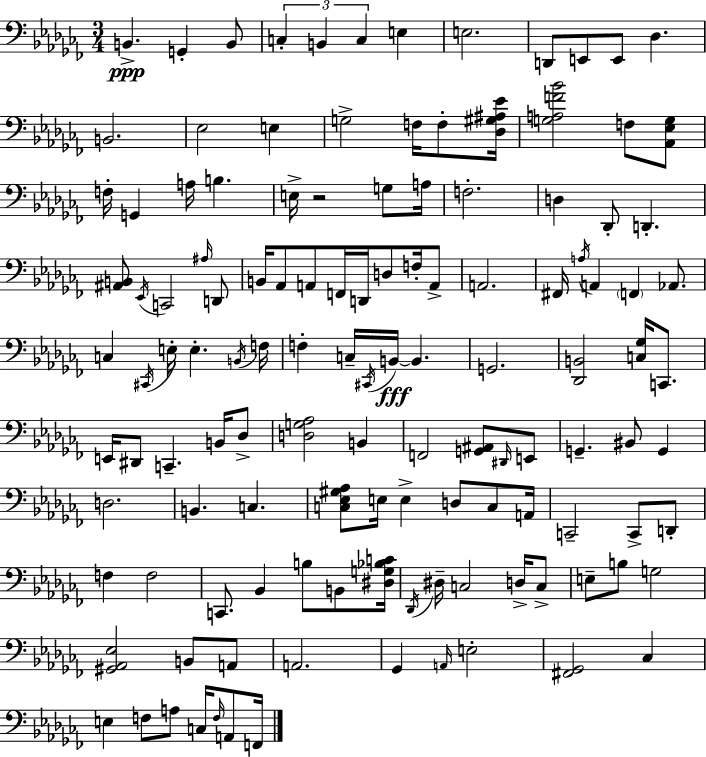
B2/q. G2/q B2/e 3(C3/q B2/q C3/q) E3/q E3/h. D2/e E2/e E2/e Db3/q. B2/h. Eb3/h E3/q G3/h F3/s F3/e [Db3,G#3,A#3,Eb4]/s [G3,A3,F4,Bb4]/h F3/e [Ab2,Eb3,G3]/e F3/s G2/q A3/s B3/q. E3/s R/h G3/e A3/s F3/h. D3/q Db2/e D2/q. [A#2,B2]/e {Eb2/s} C2/h {A#3/s} D2/e B2/s Ab2/e A2/e F2/s D2/s D3/e F3/s A2/e A2/h. F#2/s {A3/s} A2/q F2/q Ab2/e. C3/q {C#2/s} E3/s E3/q. {B2/s} F3/s F3/q C3/s {C#2/s} B2/s B2/q. G2/h. [Db2,B2]/h [C3,Gb3]/s C2/e. E2/s D#2/e C2/q. B2/s Db3/e [D3,G3,Ab3]/h B2/q F2/h [G2,A#2]/e {D#2/s} E2/e G2/q. B#2/e G2/q D3/h. B2/q. C3/q. [C3,Eb3,G#3,Ab3]/e E3/s E3/q D3/e C3/e A2/s C2/h C2/e D2/e F3/q F3/h C2/e. Bb2/q B3/e B2/e [D#3,G3,Bb3,C4]/s {Db2/s} D#3/s C3/h D3/s C3/e E3/e B3/e G3/h [G#2,Ab2,Eb3]/h B2/e A2/e A2/h. Gb2/q {A2/s} E3/h [F#2,Gb2]/h Cb3/q E3/q F3/e A3/e C3/s {F3/s} A2/e F2/s